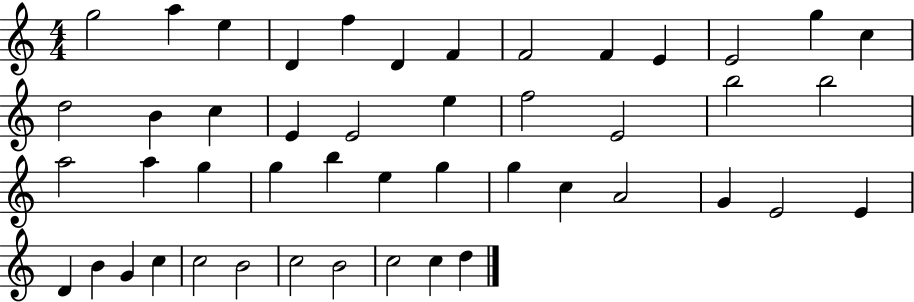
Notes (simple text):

G5/h A5/q E5/q D4/q F5/q D4/q F4/q F4/h F4/q E4/q E4/h G5/q C5/q D5/h B4/q C5/q E4/q E4/h E5/q F5/h E4/h B5/h B5/h A5/h A5/q G5/q G5/q B5/q E5/q G5/q G5/q C5/q A4/h G4/q E4/h E4/q D4/q B4/q G4/q C5/q C5/h B4/h C5/h B4/h C5/h C5/q D5/q